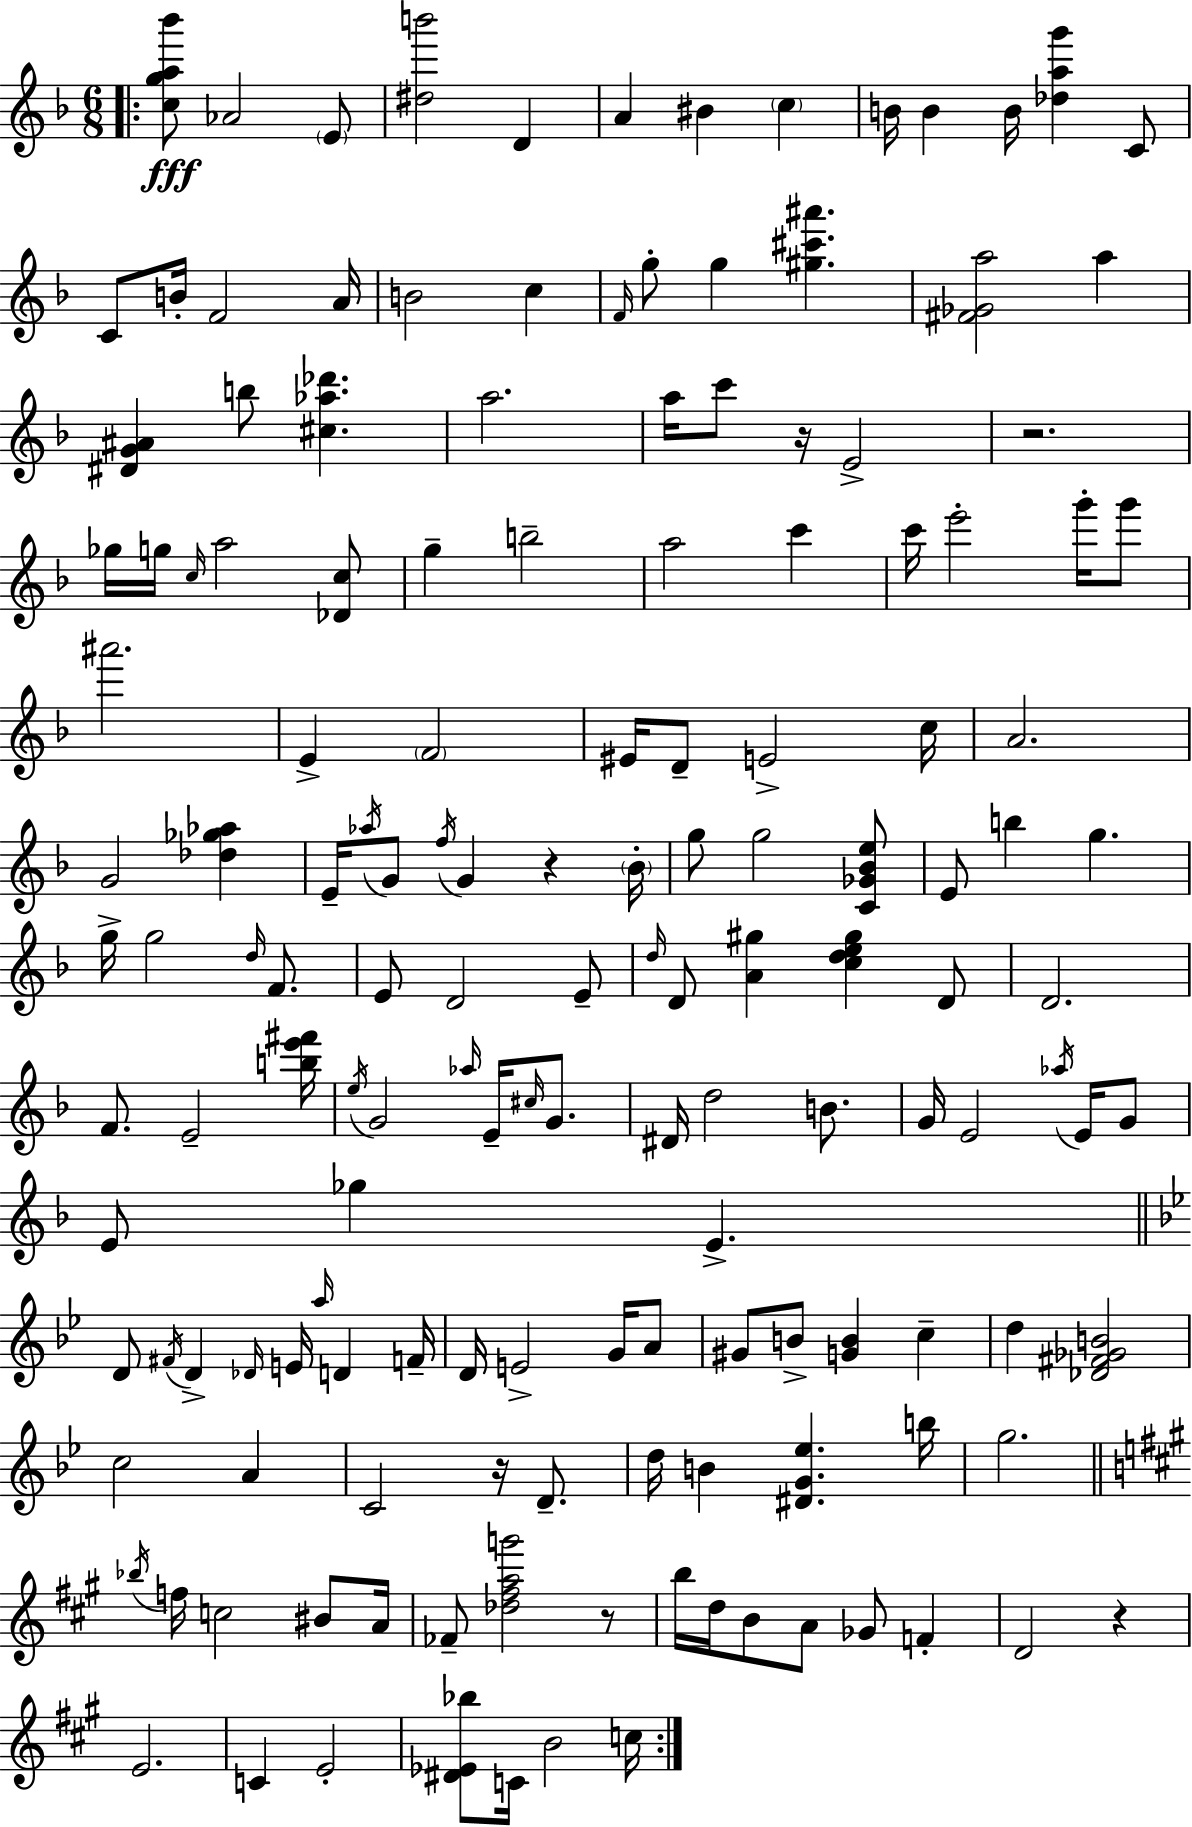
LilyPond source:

{
  \clef treble
  \numericTimeSignature
  \time 6/8
  \key d \minor
  \repeat volta 2 { \bar ".|:" <c'' g'' a'' bes'''>8\fff aes'2 \parenthesize e'8 | <dis'' b'''>2 d'4 | a'4 bis'4 \parenthesize c''4 | b'16 b'4 b'16 <des'' a'' g'''>4 c'8 | \break c'8 b'16-. f'2 a'16 | b'2 c''4 | \grace { f'16 } g''8-. g''4 <gis'' cis''' ais'''>4. | <fis' ges' a''>2 a''4 | \break <dis' g' ais'>4 b''8 <cis'' aes'' des'''>4. | a''2. | a''16 c'''8 r16 e'2-> | r2. | \break ges''16 g''16 \grace { c''16 } a''2 <des' c''>8 | g''4-- b''2-- | a''2 c'''4 | c'''16 e'''2-. g'''16-. g'''8 | \break ais'''2. | e'4-> \parenthesize f'2 | eis'16 d'8-- e'2-> c''16 | a'2. | \break g'2 <des'' ges'' aes''>4 | e'16-- \acciaccatura { aes''16 } g'8 \acciaccatura { f''16 } g'4 r4 \parenthesize bes'16-. | g''8 g''2 <c' ges' bes' e''>8 | e'8 b''4 g''4. | \break g''16-> g''2 \grace { d''16 } f'8. | e'8 d'2 e'8-- | \grace { d''16 } d'8 <a' gis''>4 <c'' d'' e'' gis''>4 d'8 | d'2. | \break f'8. e'2-- <b'' e''' fis'''>16 | \acciaccatura { e''16 } g'2 \grace { aes''16 } e'16-- \grace { cis''16 } g'8. | dis'16 d''2 b'8. | g'16 e'2 \acciaccatura { aes''16 } e'16 g'8 | \break e'8 ges''4 e'4.-> | \bar "||" \break \key bes \major d'8 \acciaccatura { fis'16 } d'4-> \grace { des'16 } e'16 \grace { a''16 } d'4 f'16-- | d'16 e'2-> g'16 a'8 | gis'8 b'8-> <g' b'>4 c''4-- | d''4 <des' fis' ges' b'>2 | \break c''2 a'4 | c'2 r16 d'8.-- | d''16 b'4 <dis' g' ees''>4. b''16 | g''2. | \break \bar "||" \break \key a \major \acciaccatura { bes''16 } f''16 c''2 bis'8 a'16 | fes'8-- <des'' fis'' a'' g'''>2 r8 | b''16 d''16 b'8 a'8 ges'8 f'4-. | d'2 r4 | \break e'2. | c'4 e'2-. | <dis' ees' bes''>8 c'16 b'2 c''16 | }
}